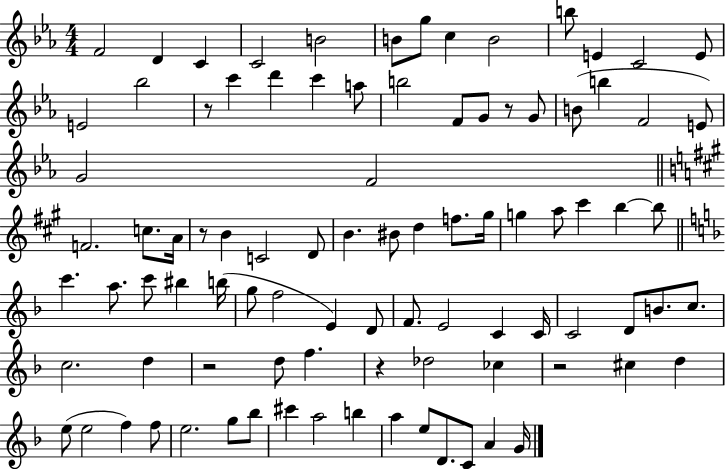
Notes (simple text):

F4/h D4/q C4/q C4/h B4/h B4/e G5/e C5/q B4/h B5/e E4/q C4/h E4/e E4/h Bb5/h R/e C6/q D6/q C6/q A5/e B5/h F4/e G4/e R/e G4/e B4/e B5/q F4/h E4/e G4/h F4/h F4/h. C5/e. A4/s R/e B4/q C4/h D4/e B4/q. B#4/e D5/q F5/e. G#5/s G5/q A5/e C#6/q B5/q B5/e C6/q. A5/e. C6/e B#5/q B5/s G5/e F5/h E4/q D4/e F4/e. E4/h C4/q C4/s C4/h D4/e B4/e. C5/e. C5/h. D5/q R/h D5/e F5/q. R/q Db5/h Cb5/q R/h C#5/q D5/q E5/e E5/h F5/q F5/e E5/h. G5/e Bb5/e C#6/q A5/h B5/q A5/q E5/e D4/e. C4/e A4/q G4/s